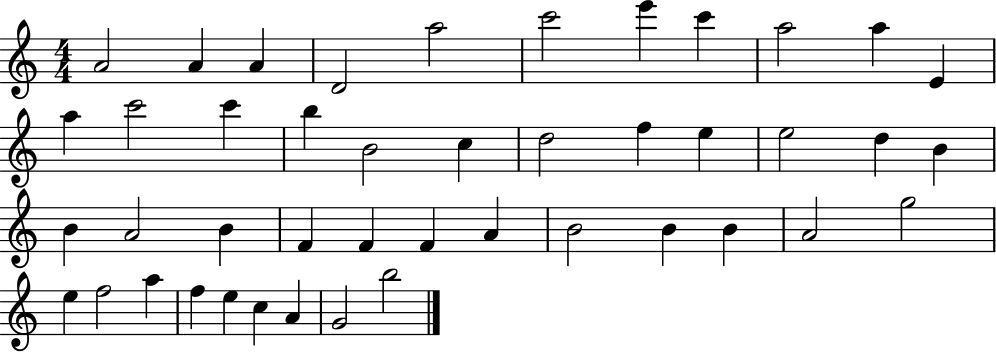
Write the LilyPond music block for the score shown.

{
  \clef treble
  \numericTimeSignature
  \time 4/4
  \key c \major
  a'2 a'4 a'4 | d'2 a''2 | c'''2 e'''4 c'''4 | a''2 a''4 e'4 | \break a''4 c'''2 c'''4 | b''4 b'2 c''4 | d''2 f''4 e''4 | e''2 d''4 b'4 | \break b'4 a'2 b'4 | f'4 f'4 f'4 a'4 | b'2 b'4 b'4 | a'2 g''2 | \break e''4 f''2 a''4 | f''4 e''4 c''4 a'4 | g'2 b''2 | \bar "|."
}